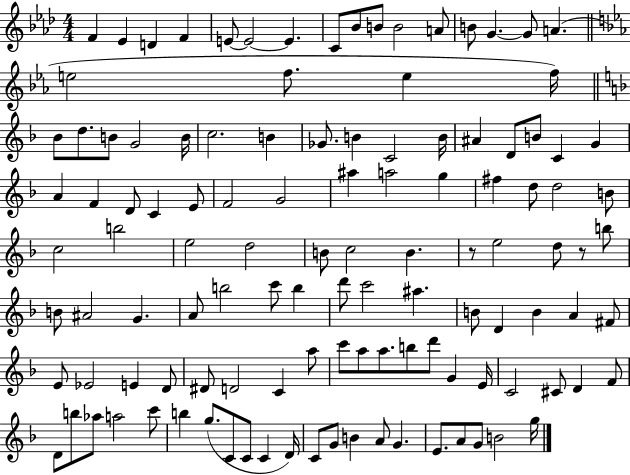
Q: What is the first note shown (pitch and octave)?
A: F4